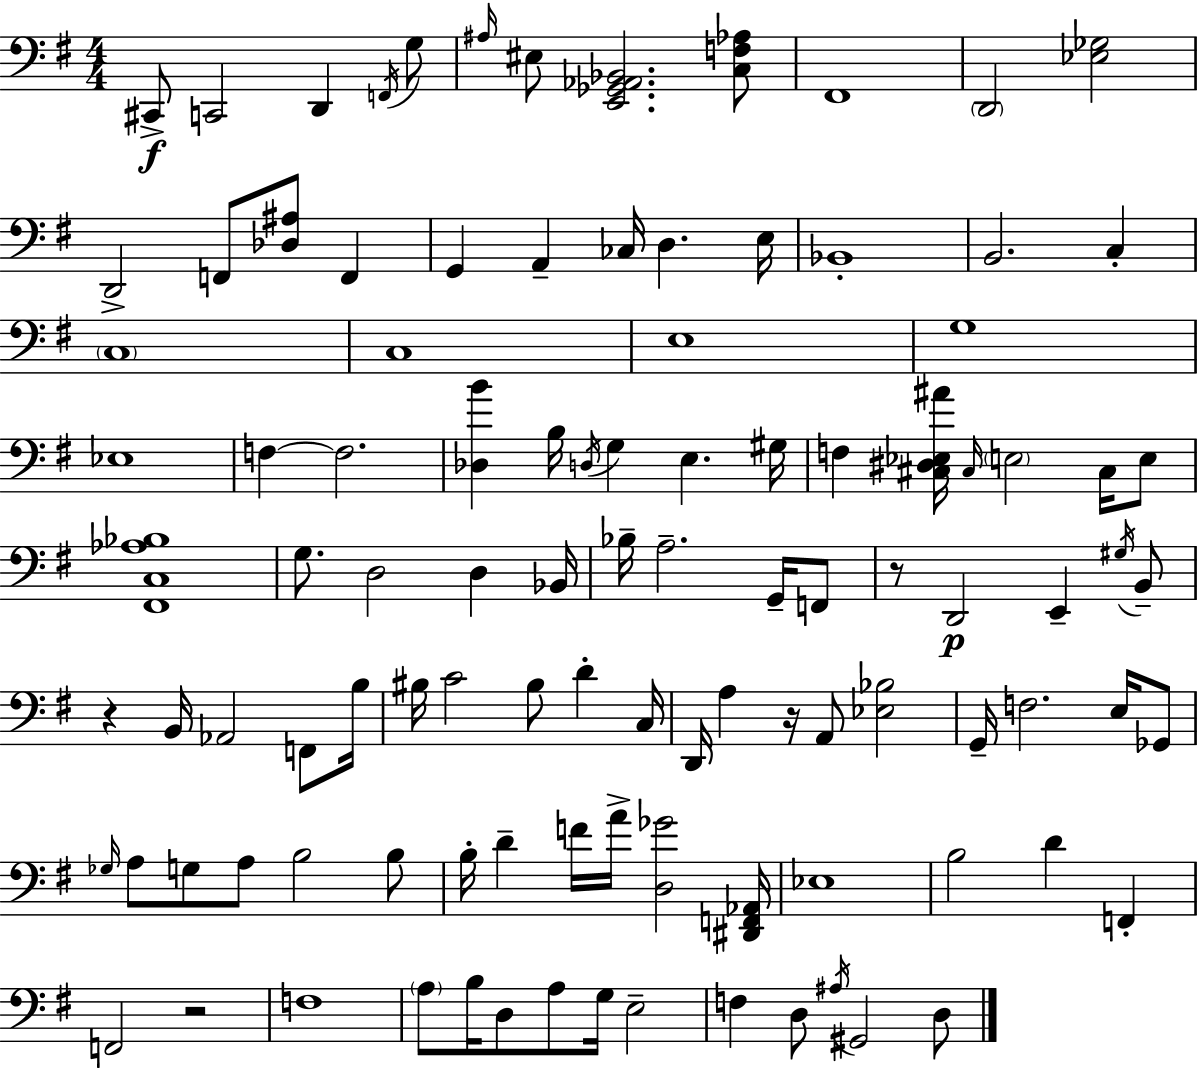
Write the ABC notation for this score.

X:1
T:
M:4/4
L:1/8
K:G clef=bass
!f!!accent!^C,, =C,,4 D,,2 {/=F,,/2} G, | {^A,/2} ^E, [=E,,_G,,_A,,_B,,]6 [C,=F,_A,] | F,,8 | D,,4 [_E,_G,]4 |
!accent!D,,4 =F,, [_D,^A,] =F,,2 | G,,2 !tenuto!A,,2 _C,/2 D,3 E,/2 | ._B,,8 | B,,6 .C,2 |
C,8 | C,8 | E,8 | G,8 |
_E,8 | =F,2- =F,6 | [_D,B]2 B,/2 {/=D,/2} G,2 E,3 ^G,/2 | =F,2 [^C,^D,_E,^A]/2 {^C,/2} =E,4 ^C,/2 =E, |
[F,,C,_A,_B,]8 | G,3/2 D,4 D,2 _B,,/2 | !tenuto!_B,/2 !tenuto!A,6 !tenuto!G,,/2 =F,, | z !p!D,,4 !tenuto!E,,2 {/^G,/2} !tenuto!B,, |
z2 B,,/2 _A,,4 =F,, B,/2 | ^B,/2 C4 ^B, .D2 C,/2 | D,,/2 A,2 z/2 A,, [_E,_B,]4 | !tenuto!G,,/2 =F,6 E,/2 _G,, |
{_G,/2} A, =G, A, B,4 B, | .B,/2 !tenuto!D2 =F/2 !accent!A/2 [D,_G]4 [^D,,=F,,_A,,]/2 | _E,8 | B,4 D2 .=F,,2 |
=F,,4 z4 | =F,8 | A, B,/2 D, A, G,/2 !tenuto!E,4 | =F,2 D, {/^A,/2} ^G,,4 D, |]